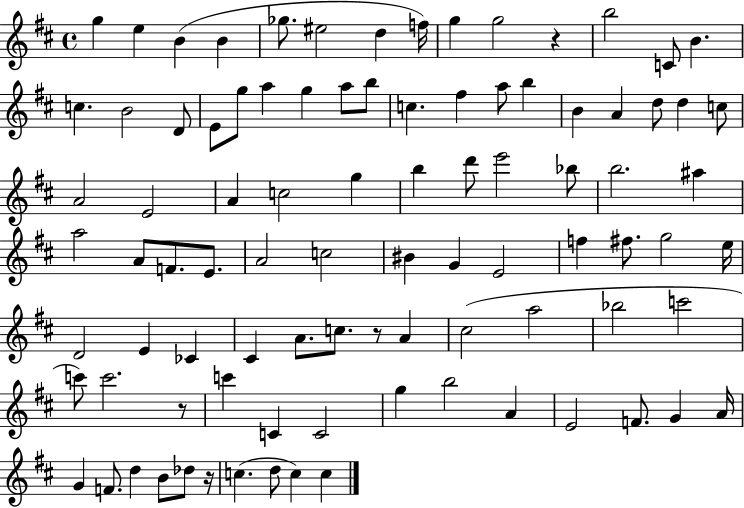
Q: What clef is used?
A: treble